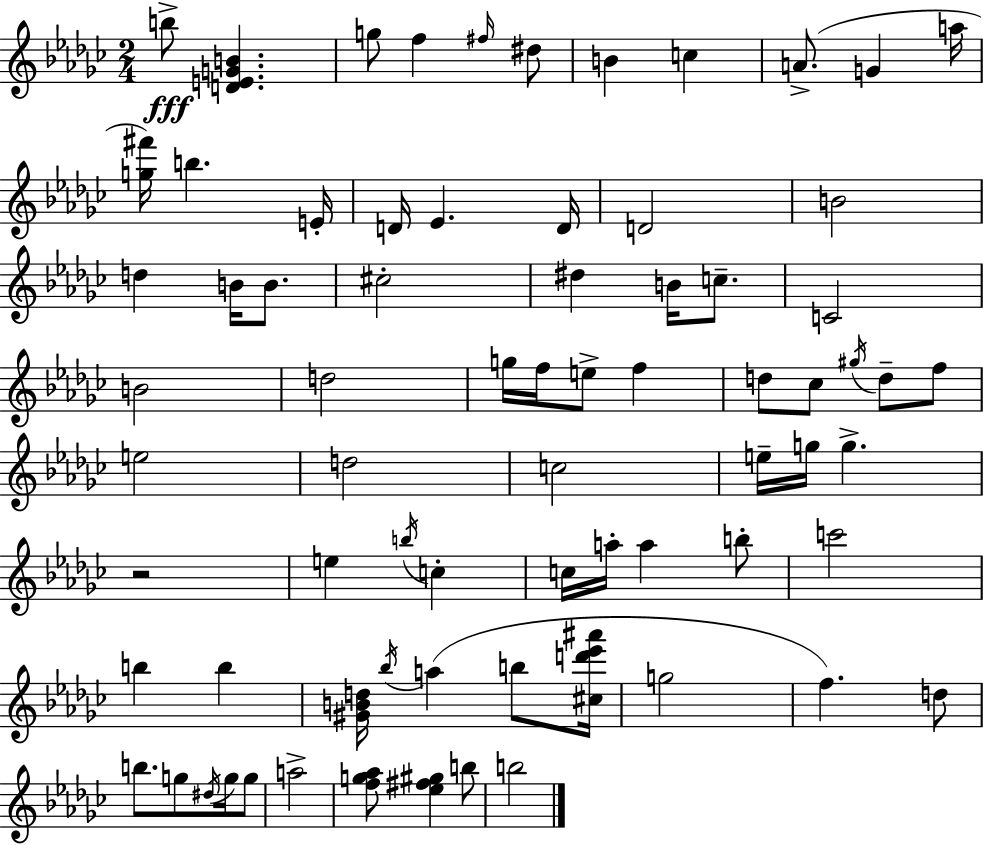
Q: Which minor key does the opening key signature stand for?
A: Eb minor